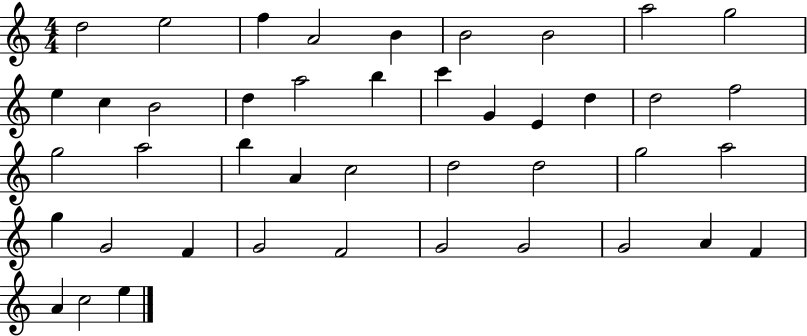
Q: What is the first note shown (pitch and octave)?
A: D5